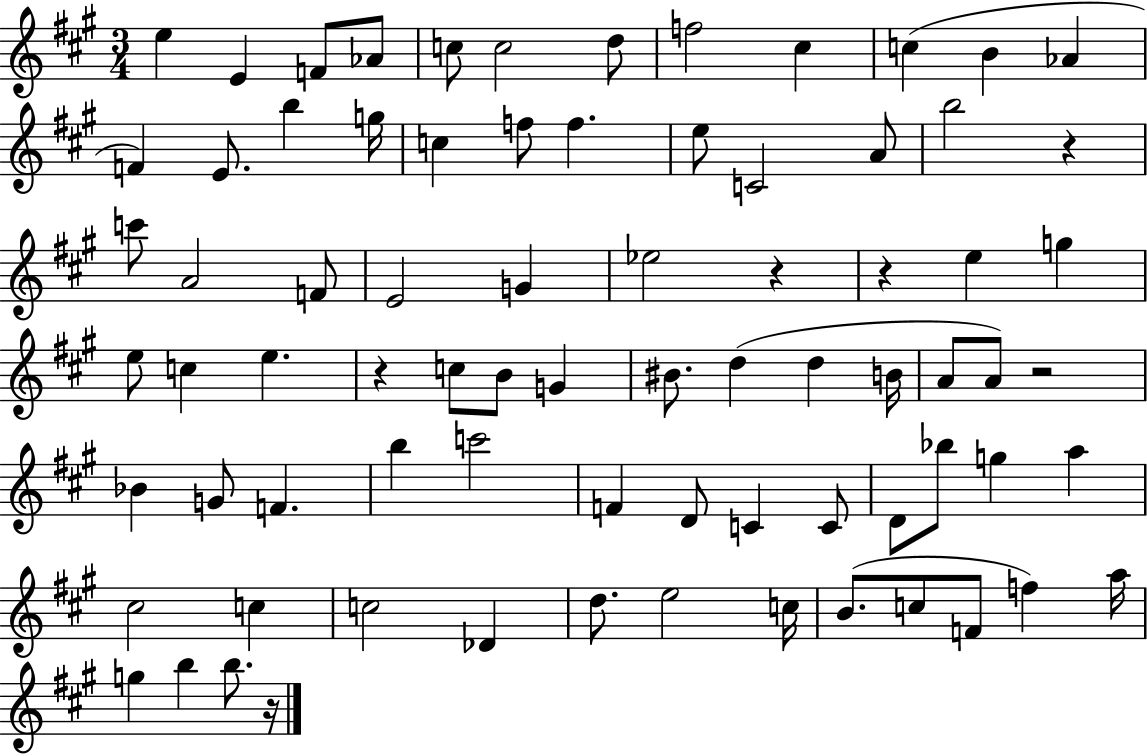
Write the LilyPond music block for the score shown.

{
  \clef treble
  \numericTimeSignature
  \time 3/4
  \key a \major
  e''4 e'4 f'8 aes'8 | c''8 c''2 d''8 | f''2 cis''4 | c''4( b'4 aes'4 | \break f'4) e'8. b''4 g''16 | c''4 f''8 f''4. | e''8 c'2 a'8 | b''2 r4 | \break c'''8 a'2 f'8 | e'2 g'4 | ees''2 r4 | r4 e''4 g''4 | \break e''8 c''4 e''4. | r4 c''8 b'8 g'4 | bis'8. d''4( d''4 b'16 | a'8 a'8) r2 | \break bes'4 g'8 f'4. | b''4 c'''2 | f'4 d'8 c'4 c'8 | d'8 bes''8 g''4 a''4 | \break cis''2 c''4 | c''2 des'4 | d''8. e''2 c''16 | b'8.( c''8 f'8 f''4) a''16 | \break g''4 b''4 b''8. r16 | \bar "|."
}